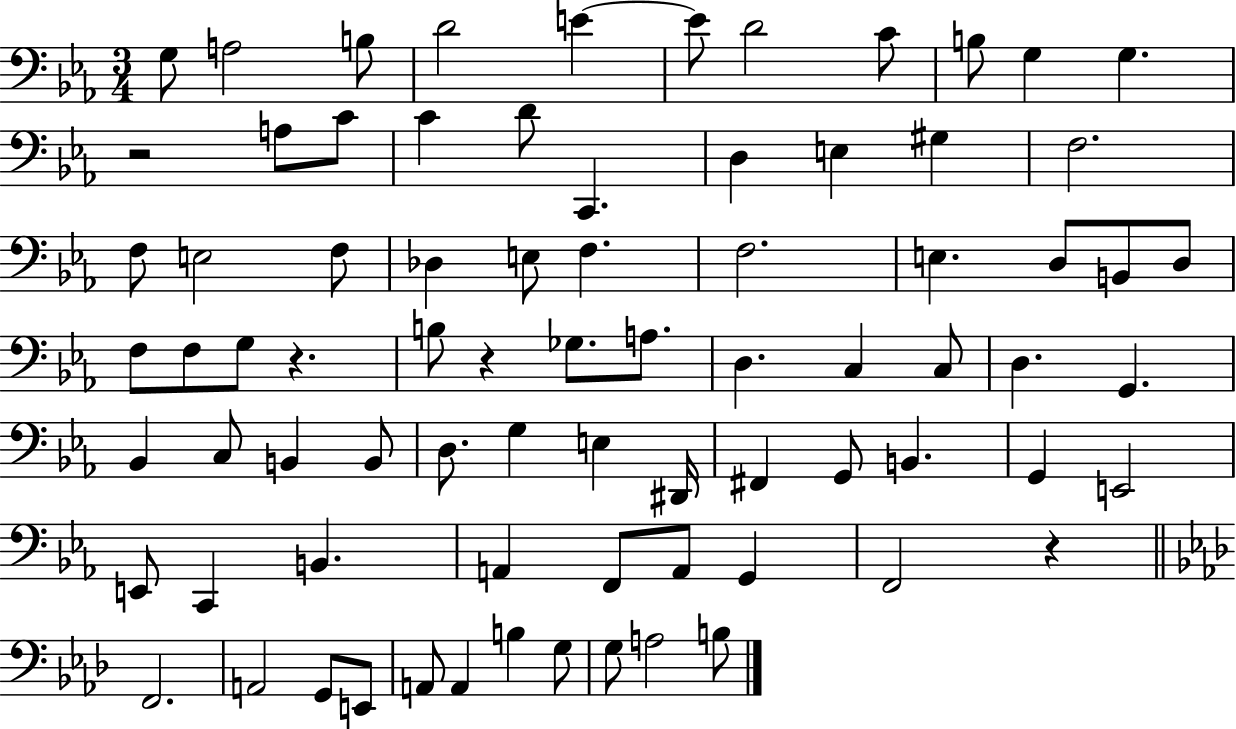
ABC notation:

X:1
T:
M:3/4
L:1/8
K:Eb clef=bass
G, =A,4 =B, | D4 =E2- | =E D4 C | =B, G,2 G,3 |
z4 =A, C | C2 D C,,3 | D,2 =E,2 ^G,2 | F,6 |
F, =E,4 F, | _D,2 =E, F,3 | F,6 | =E,3 D, =B,, D, |
F, F, G, z3 | =B, z2 _G,3/2 =A,3/2 | D,3 C,2 C, | D,3 G,,3 |
B,,2 C, =B,,2 =B,, | D,3/2 G,2 =E,2 ^D,,/2 | ^F,,2 G,, =B,,3 | G,,2 =E,,4 |
=E,, C,,2 =B,,3 | =A,,2 F,, =A,, G,,2 | F,,4 z2 ||
K:Fm clef=bass
F,,6 | =A,,4 G,, =E,, | =A,, =A,,2 =B,2 G, | G, =A,4 =B, |]